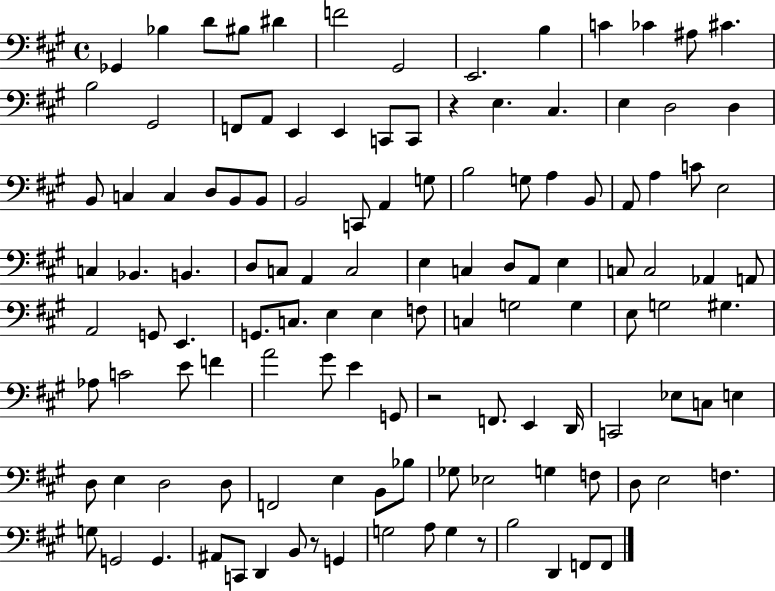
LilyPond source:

{
  \clef bass
  \time 4/4
  \defaultTimeSignature
  \key a \major
  ges,4 bes4 d'8 bis8 dis'4 | f'2 gis,2 | e,2. b4 | c'4 ces'4 ais8 cis'4. | \break b2 gis,2 | f,8 a,8 e,4 e,4 c,8 c,8 | r4 e4. cis4. | e4 d2 d4 | \break b,8 c4 c4 d8 b,8 b,8 | b,2 c,8 a,4 g8 | b2 g8 a4 b,8 | a,8 a4 c'8 e2 | \break c4 bes,4. b,4. | d8 c8 a,4 c2 | e4 c4 d8 a,8 e4 | c8 c2 aes,4 a,8 | \break a,2 g,8 e,4. | g,8. c8. e4 e4 f8 | c4 g2 g4 | e8 g2 gis4. | \break aes8 c'2 e'8 f'4 | a'2 gis'8 e'4 g,8 | r2 f,8. e,4 d,16 | c,2 ees8 c8 e4 | \break d8 e4 d2 d8 | f,2 e4 b,8 bes8 | ges8 ees2 g4 f8 | d8 e2 f4. | \break g8 g,2 g,4. | ais,8 c,8 d,4 b,8 r8 g,4 | g2 a8 g4 r8 | b2 d,4 f,8 f,8 | \break \bar "|."
}